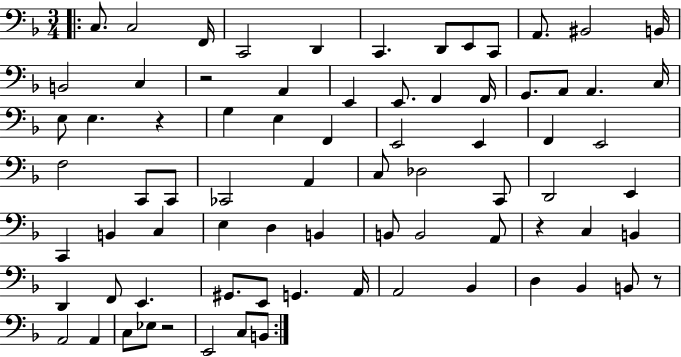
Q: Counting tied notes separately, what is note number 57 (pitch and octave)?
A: G#2